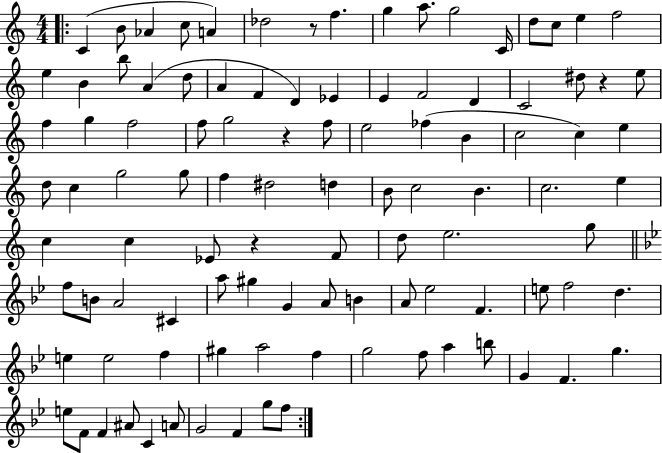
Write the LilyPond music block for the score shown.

{
  \clef treble
  \numericTimeSignature
  \time 4/4
  \key c \major
  \repeat volta 2 { \bar ".|:" c'4( b'8 aes'4 c''8 a'4) | des''2 r8 f''4. | g''4 a''8. g''2 c'16 | d''8 c''8 e''4 f''2 | \break e''4 b'4 b''8 a'4( d''8 | a'4 f'4 d'4) ees'4 | e'4 f'2 d'4 | c'2 dis''8 r4 e''8 | \break f''4 g''4 f''2 | f''8 g''2 r4 f''8 | e''2 fes''4( b'4 | c''2 c''4) e''4 | \break d''8 c''4 g''2 g''8 | f''4 dis''2 d''4 | b'8 c''2 b'4. | c''2. e''4 | \break c''4 c''4 ees'8 r4 f'8 | d''8 e''2. g''8 | \bar "||" \break \key bes \major f''8 b'8 a'2 cis'4 | a''8 gis''4 g'4 a'8 b'4 | a'8 ees''2 f'4. | e''8 f''2 d''4. | \break e''4 e''2 f''4 | gis''4 a''2 f''4 | g''2 f''8 a''4 b''8 | g'4 f'4. g''4. | \break e''8 f'8 f'4 ais'8 c'4 a'8 | g'2 f'4 g''8 f''8 | }
}